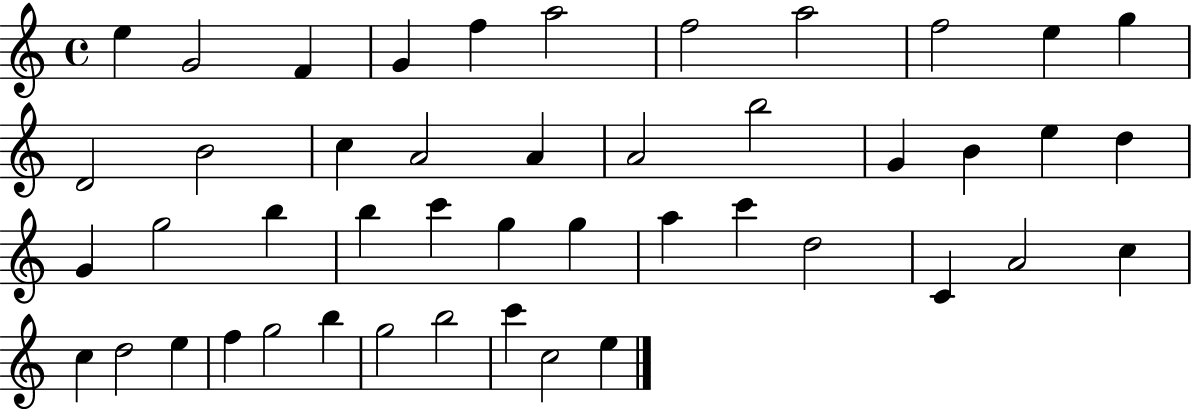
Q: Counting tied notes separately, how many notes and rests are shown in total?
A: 46